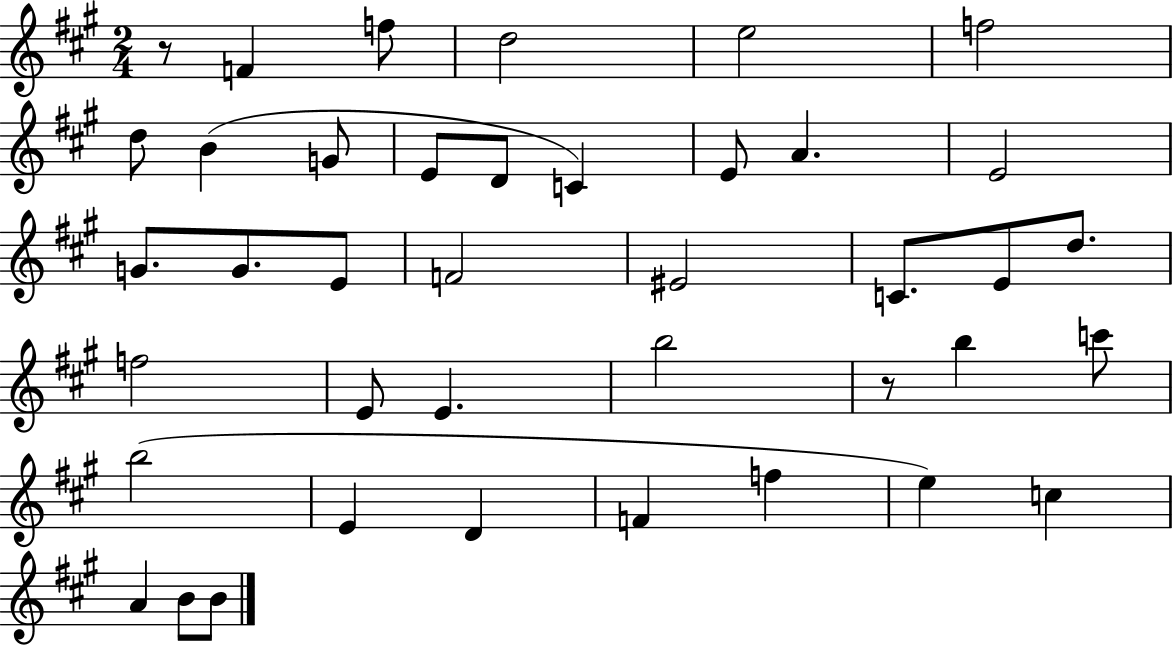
R/e F4/q F5/e D5/h E5/h F5/h D5/e B4/q G4/e E4/e D4/e C4/q E4/e A4/q. E4/h G4/e. G4/e. E4/e F4/h E#4/h C4/e. E4/e D5/e. F5/h E4/e E4/q. B5/h R/e B5/q C6/e B5/h E4/q D4/q F4/q F5/q E5/q C5/q A4/q B4/e B4/e